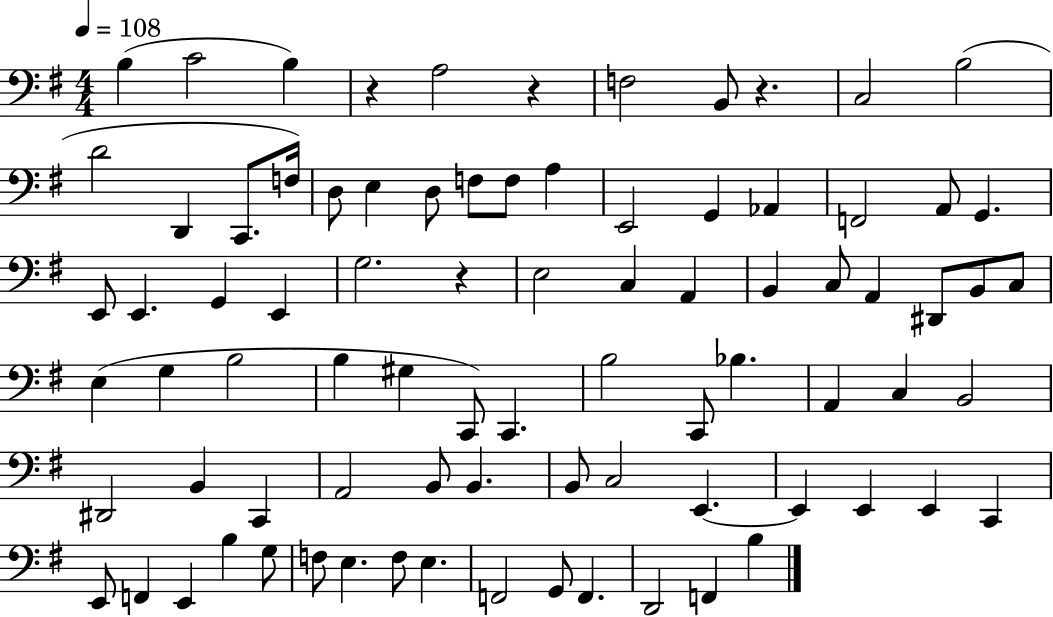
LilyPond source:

{
  \clef bass
  \numericTimeSignature
  \time 4/4
  \key g \major
  \tempo 4 = 108
  b4( c'2 b4) | r4 a2 r4 | f2 b,8 r4. | c2 b2( | \break d'2 d,4 c,8. f16) | d8 e4 d8 f8 f8 a4 | e,2 g,4 aes,4 | f,2 a,8 g,4. | \break e,8 e,4. g,4 e,4 | g2. r4 | e2 c4 a,4 | b,4 c8 a,4 dis,8 b,8 c8 | \break e4( g4 b2 | b4 gis4 c,8) c,4. | b2 c,8 bes4. | a,4 c4 b,2 | \break dis,2 b,4 c,4 | a,2 b,8 b,4. | b,8 c2 e,4.~ | e,4 e,4 e,4 c,4 | \break e,8 f,4 e,4 b4 g8 | f8 e4. f8 e4. | f,2 g,8 f,4. | d,2 f,4 b4 | \break \bar "|."
}